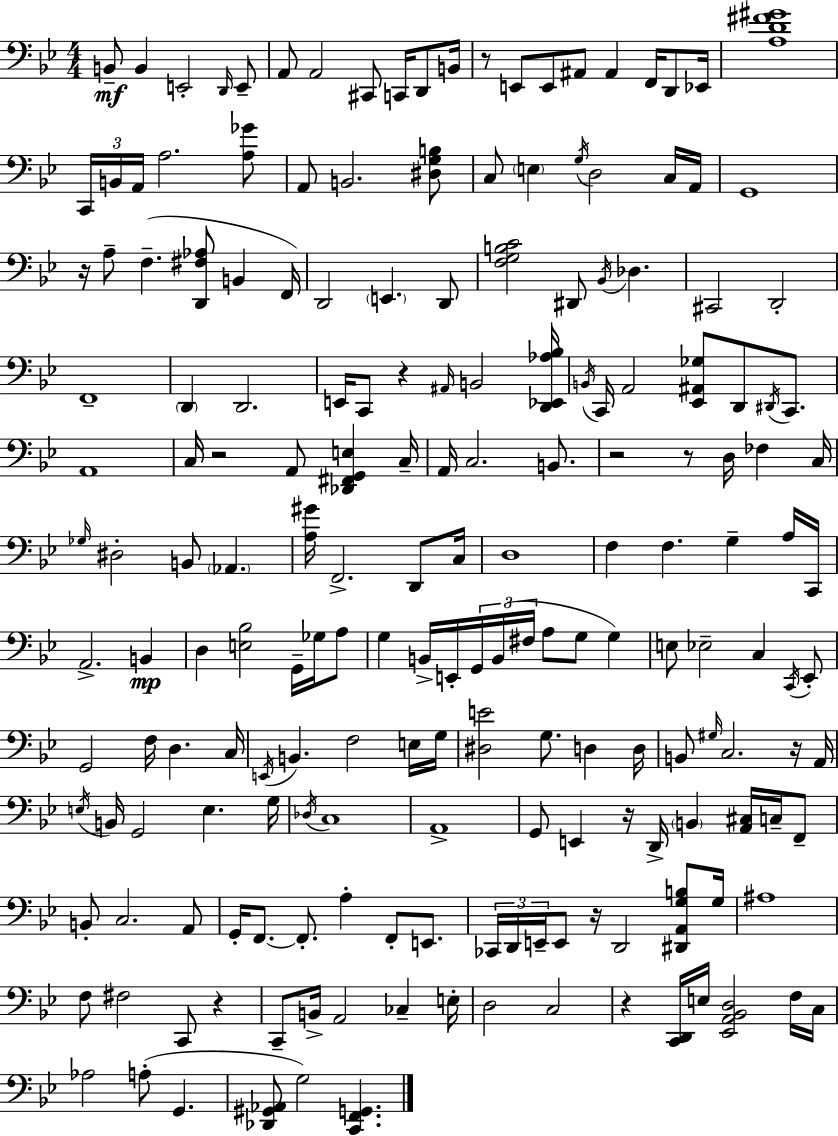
B2/e B2/q E2/h {D2/s} E2/e A2/e A2/h C#2/e C2/s D2/e B2/s R/e E2/e E2/e A#2/e A#2/q F2/s D2/e Eb2/s [A3,D4,F#4,G#4]/w 3(C2/s B2/s A2/s) A3/h. [A3,Gb4]/e A2/e B2/h. [D#3,G3,B3]/e C3/e E3/q {G3/s} D3/h C3/s A2/s G2/w R/s A3/e F3/q. [D2,F#3,Ab3]/e B2/q F2/s D2/h E2/q. D2/e [F3,G3,B3,C4]/h D#2/e {Bb2/s} Db3/q. C#2/h D2/h F2/w D2/q D2/h. E2/s C2/e R/q {A#2/s} B2/h [D2,Eb2,Ab3,Bb3]/s {B2/s} C2/s A2/h [Eb2,A#2,Gb3]/e D2/e {D#2/s} C2/e. A2/w C3/s R/h A2/e [Db2,F#2,G2,E3]/q C3/s A2/s C3/h. B2/e. R/h R/e D3/s Fb3/q C3/s {Gb3/s} D#3/h B2/e Ab2/q. [A3,G#4]/s F2/h. D2/e C3/s D3/w F3/q F3/q. G3/q A3/s C2/s A2/h. B2/q D3/q [E3,Bb3]/h G2/s Gb3/s A3/e G3/q B2/s E2/s 3(G2/s B2/s F#3/s) A3/e G3/e G3/q E3/e Eb3/h C3/q {C2/s} Eb2/e G2/h F3/s D3/q. C3/s {E2/s} B2/q. F3/h E3/s G3/s [D#3,E4]/h G3/e. D3/q D3/s B2/e {G#3/s} C3/h. R/s A2/s {E3/s} B2/s G2/h E3/q. G3/s {Db3/s} C3/w A2/w G2/e E2/q R/s D2/s B2/q [A2,C#3]/s C3/s F2/e B2/e C3/h. A2/e G2/s F2/e. F2/e. A3/q F2/e E2/e. 3(Cb2/s D2/s E2/s) E2/e R/s D2/h [D#2,A2,G3,B3]/e G3/s A#3/w F3/e F#3/h C2/e R/q C2/e B2/s A2/h Cb3/q E3/s D3/h C3/h R/q [C2,D2]/s E3/s [Eb2,A2,Bb2,D3]/h F3/s C3/s Ab3/h A3/e G2/q. [Db2,G#2,Ab2]/e G3/h [C2,F2,G2]/q.